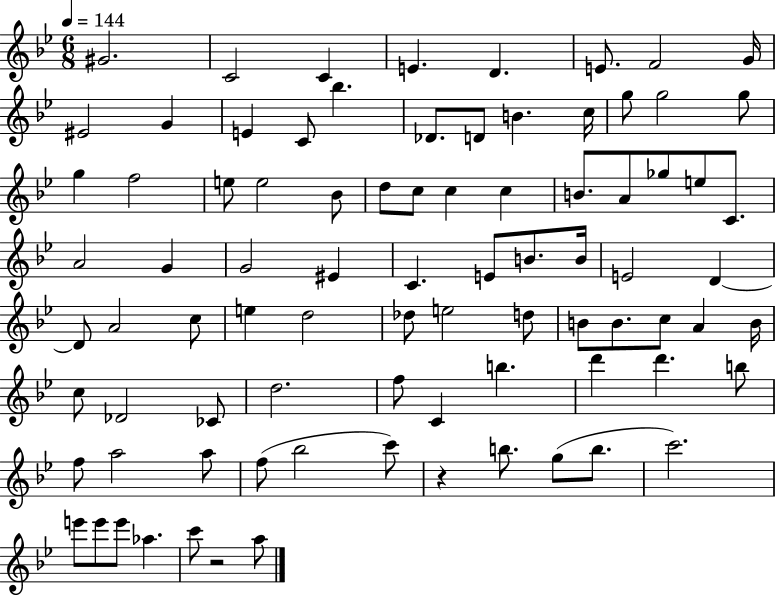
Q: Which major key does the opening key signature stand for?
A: Bb major